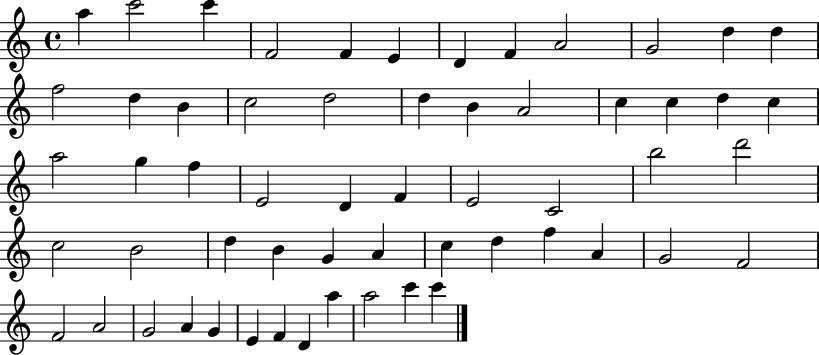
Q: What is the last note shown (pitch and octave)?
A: C6